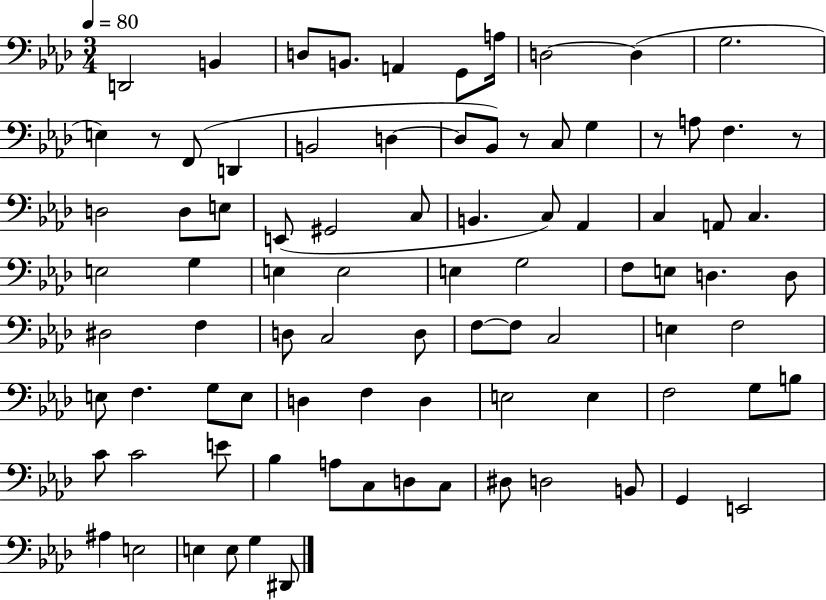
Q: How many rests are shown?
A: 4